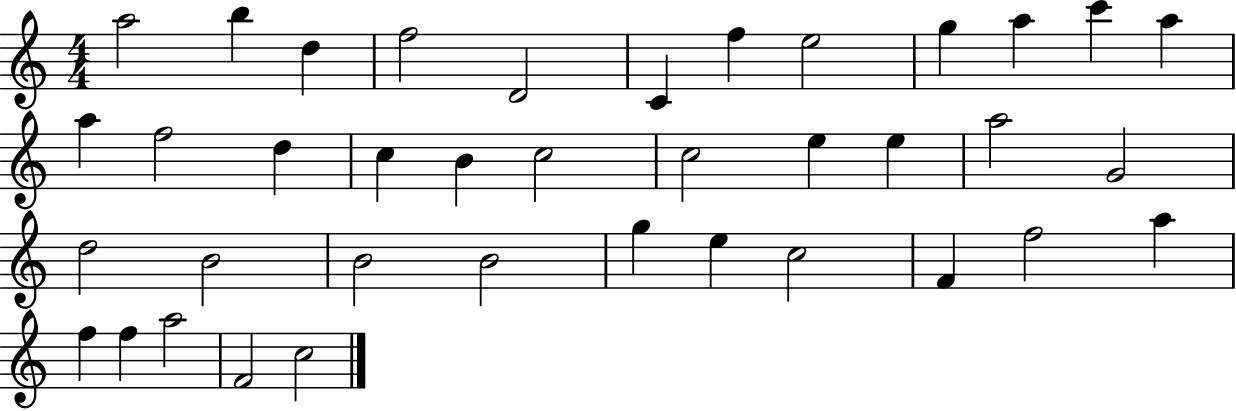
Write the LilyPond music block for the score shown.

{
  \clef treble
  \numericTimeSignature
  \time 4/4
  \key c \major
  a''2 b''4 d''4 | f''2 d'2 | c'4 f''4 e''2 | g''4 a''4 c'''4 a''4 | \break a''4 f''2 d''4 | c''4 b'4 c''2 | c''2 e''4 e''4 | a''2 g'2 | \break d''2 b'2 | b'2 b'2 | g''4 e''4 c''2 | f'4 f''2 a''4 | \break f''4 f''4 a''2 | f'2 c''2 | \bar "|."
}